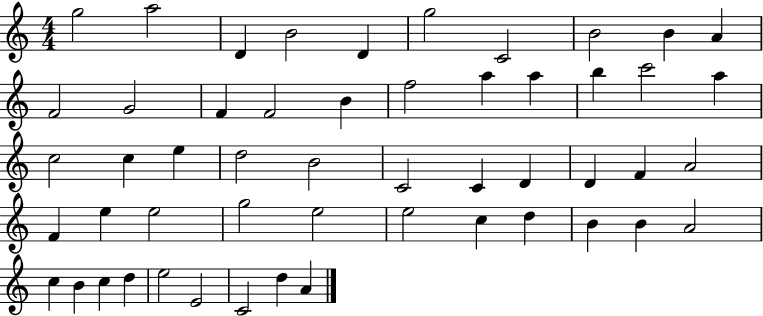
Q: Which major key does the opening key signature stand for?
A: C major